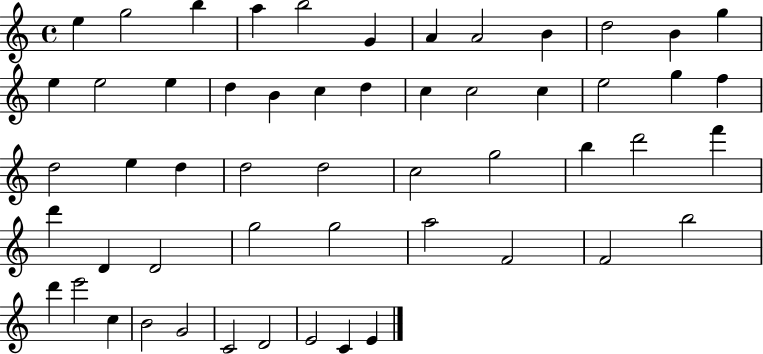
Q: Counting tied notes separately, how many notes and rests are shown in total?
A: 54